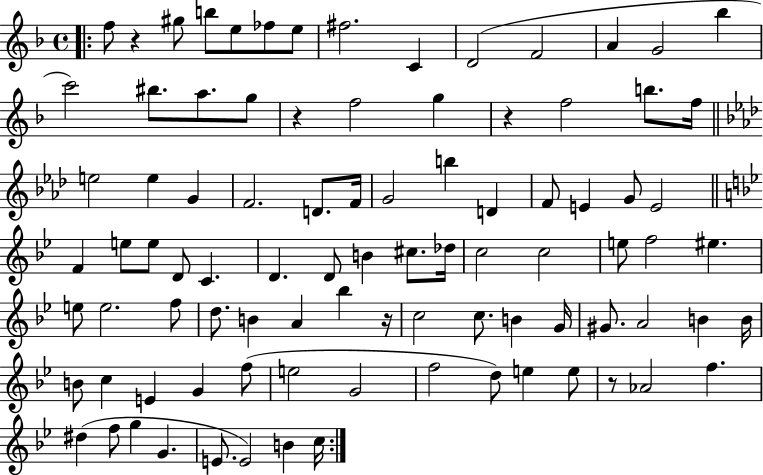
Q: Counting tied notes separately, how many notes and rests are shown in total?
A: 91